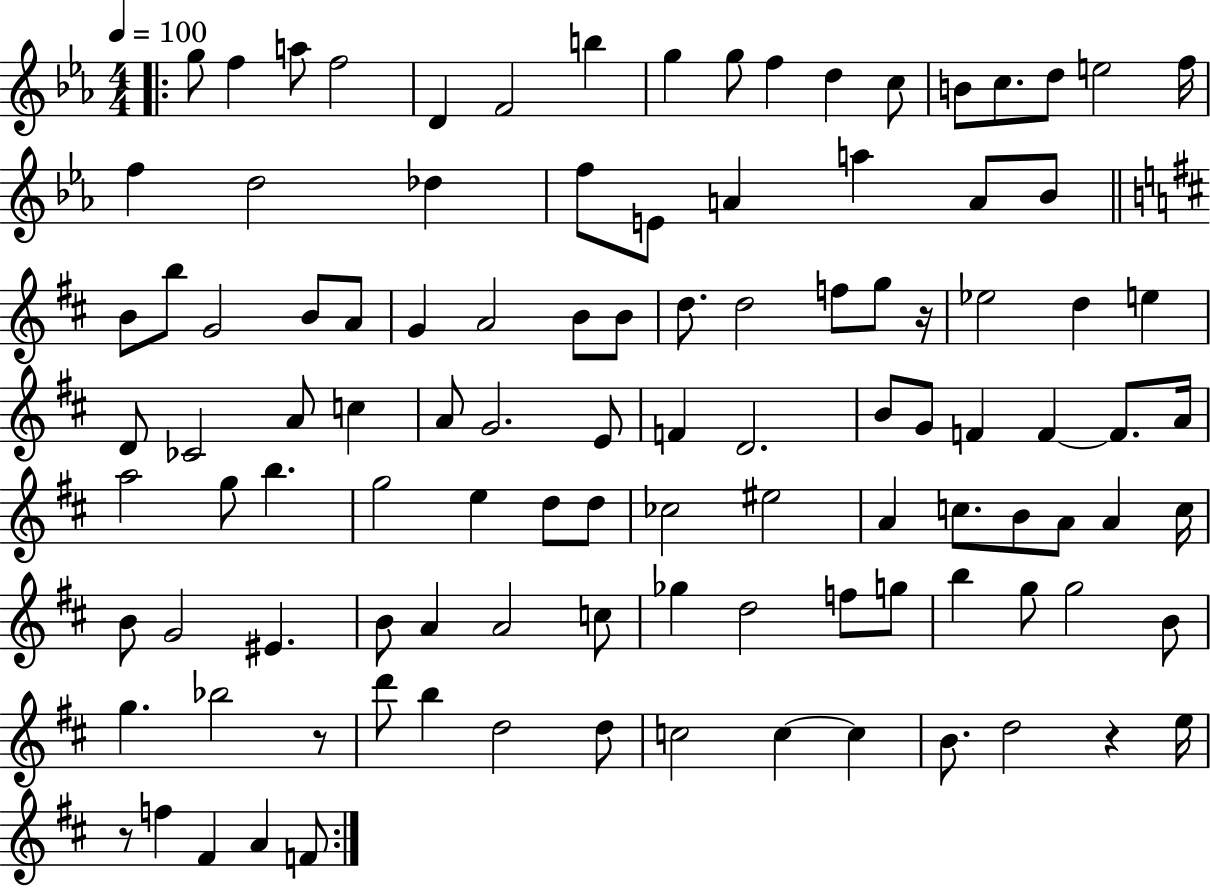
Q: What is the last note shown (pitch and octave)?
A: F4